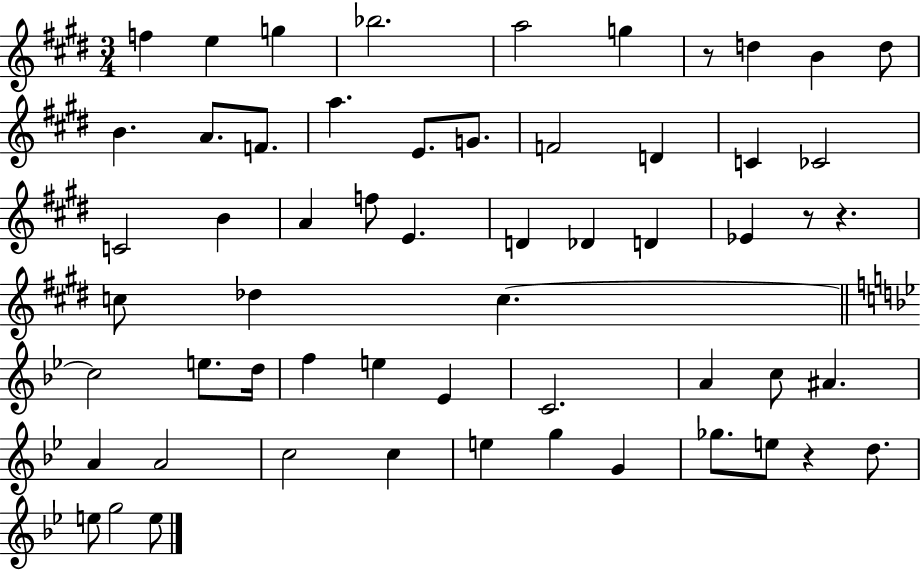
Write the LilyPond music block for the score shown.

{
  \clef treble
  \numericTimeSignature
  \time 3/4
  \key e \major
  f''4 e''4 g''4 | bes''2. | a''2 g''4 | r8 d''4 b'4 d''8 | \break b'4. a'8. f'8. | a''4. e'8. g'8. | f'2 d'4 | c'4 ces'2 | \break c'2 b'4 | a'4 f''8 e'4. | d'4 des'4 d'4 | ees'4 r8 r4. | \break c''8 des''4 c''4.~ | \bar "||" \break \key bes \major c''2 e''8. d''16 | f''4 e''4 ees'4 | c'2. | a'4 c''8 ais'4. | \break a'4 a'2 | c''2 c''4 | e''4 g''4 g'4 | ges''8. e''8 r4 d''8. | \break e''8 g''2 e''8 | \bar "|."
}